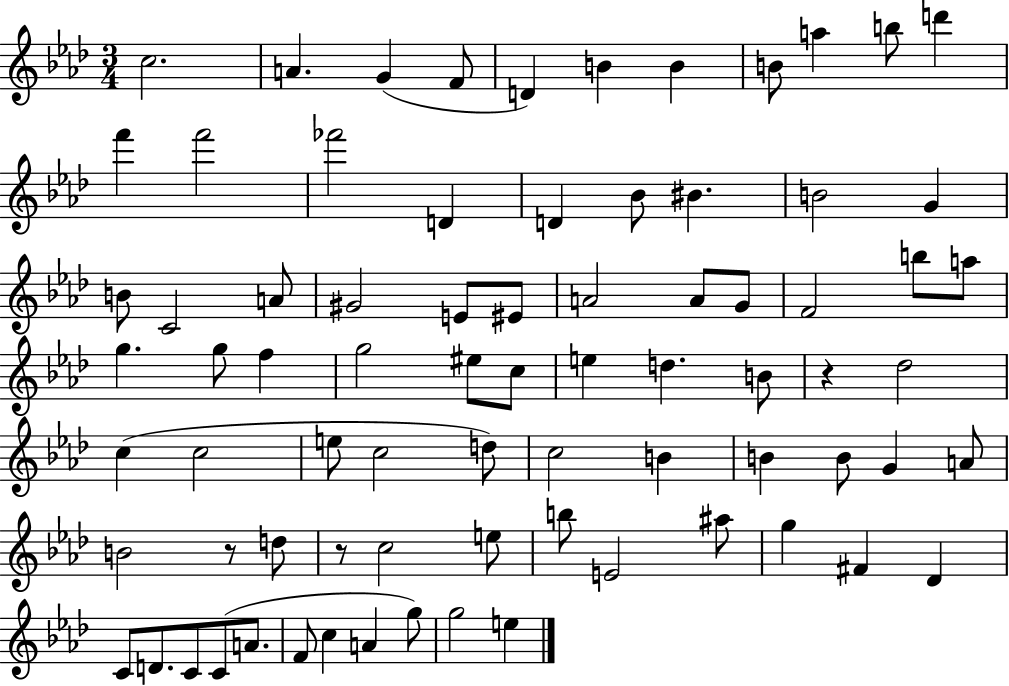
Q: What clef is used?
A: treble